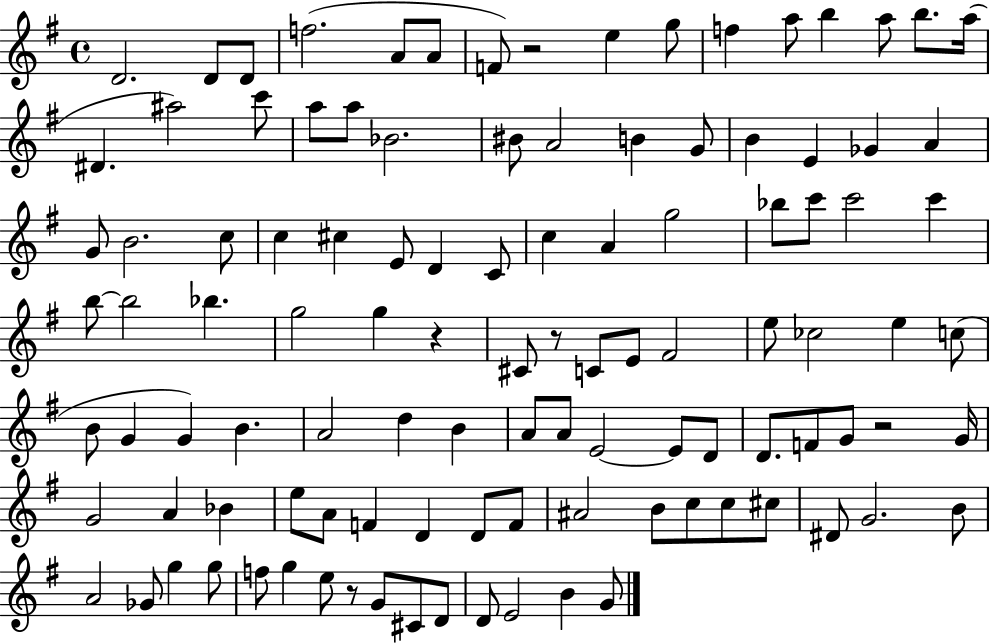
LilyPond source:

{
  \clef treble
  \time 4/4
  \defaultTimeSignature
  \key g \major
  d'2. d'8 d'8 | f''2.( a'8 a'8 | f'8) r2 e''4 g''8 | f''4 a''8 b''4 a''8 b''8. a''16( | \break dis'4. ais''2) c'''8 | a''8 a''8 bes'2. | bis'8 a'2 b'4 g'8 | b'4 e'4 ges'4 a'4 | \break g'8 b'2. c''8 | c''4 cis''4 e'8 d'4 c'8 | c''4 a'4 g''2 | bes''8 c'''8 c'''2 c'''4 | \break b''8~ b''2 bes''4. | g''2 g''4 r4 | cis'8 r8 c'8 e'8 fis'2 | e''8 ces''2 e''4 c''8( | \break b'8 g'4 g'4) b'4. | a'2 d''4 b'4 | a'8 a'8 e'2~ e'8 d'8 | d'8. f'8 g'8 r2 g'16 | \break g'2 a'4 bes'4 | e''8 a'8 f'4 d'4 d'8 f'8 | ais'2 b'8 c''8 c''8 cis''8 | dis'8 g'2. b'8 | \break a'2 ges'8 g''4 g''8 | f''8 g''4 e''8 r8 g'8 cis'8 d'8 | d'8 e'2 b'4 g'8 | \bar "|."
}